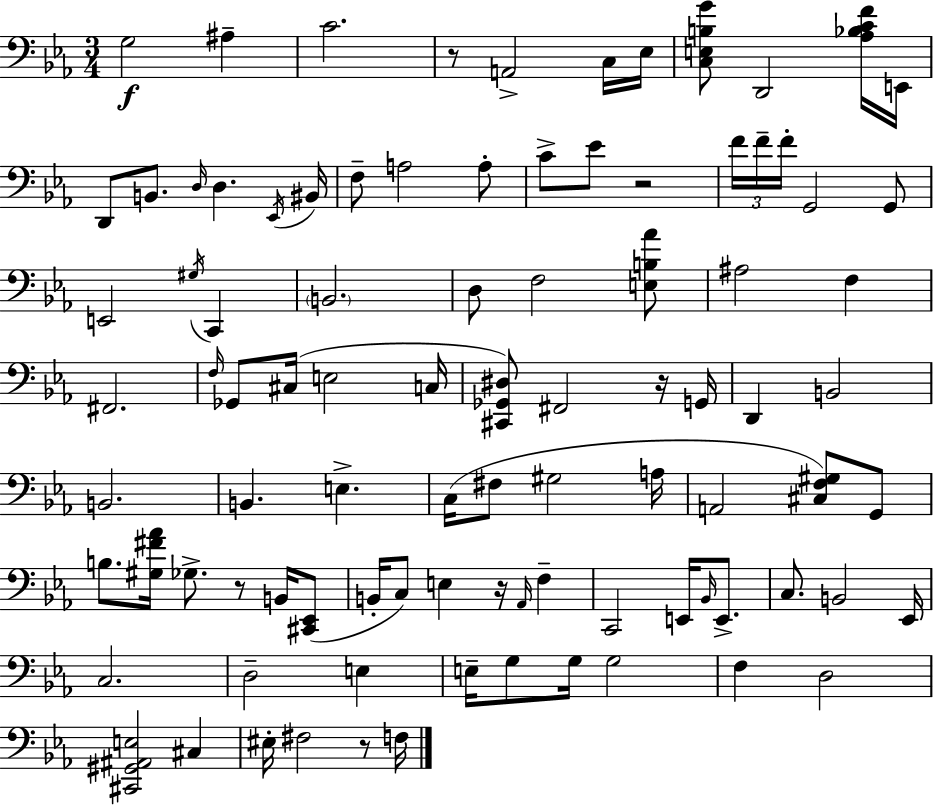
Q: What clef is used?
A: bass